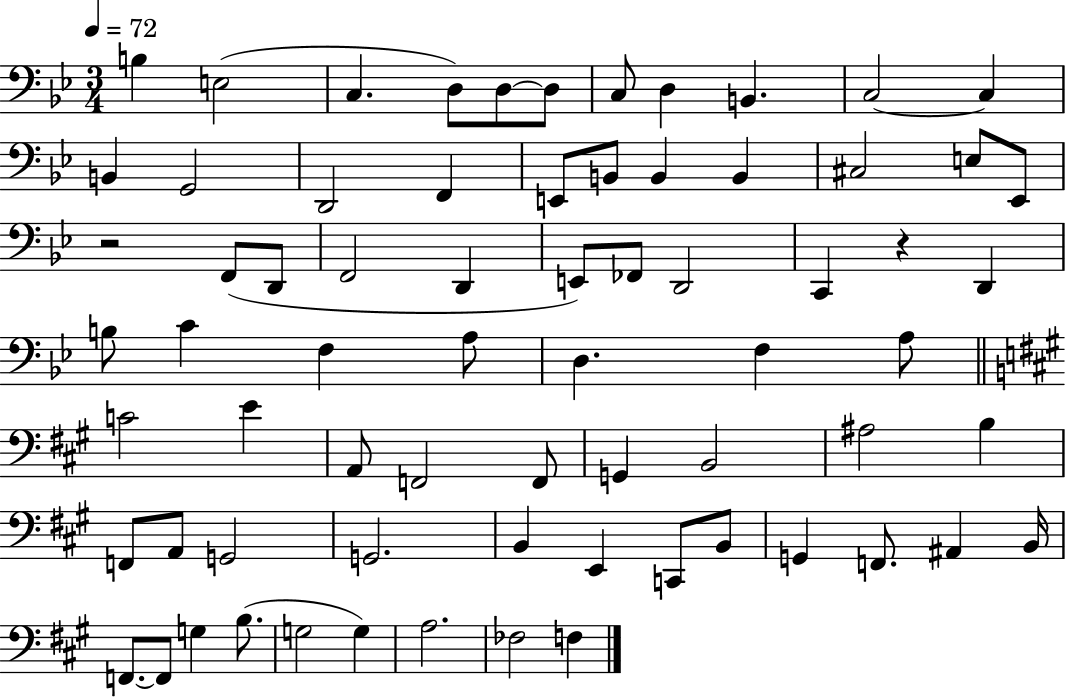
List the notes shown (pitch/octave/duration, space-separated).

B3/q E3/h C3/q. D3/e D3/e D3/e C3/e D3/q B2/q. C3/h C3/q B2/q G2/h D2/h F2/q E2/e B2/e B2/q B2/q C#3/h E3/e Eb2/e R/h F2/e D2/e F2/h D2/q E2/e Fb2/e D2/h C2/q R/q D2/q B3/e C4/q F3/q A3/e D3/q. F3/q A3/e C4/h E4/q A2/e F2/h F2/e G2/q B2/h A#3/h B3/q F2/e A2/e G2/h G2/h. B2/q E2/q C2/e B2/e G2/q F2/e. A#2/q B2/s F2/e. F2/e G3/q B3/e. G3/h G3/q A3/h. Fb3/h F3/q